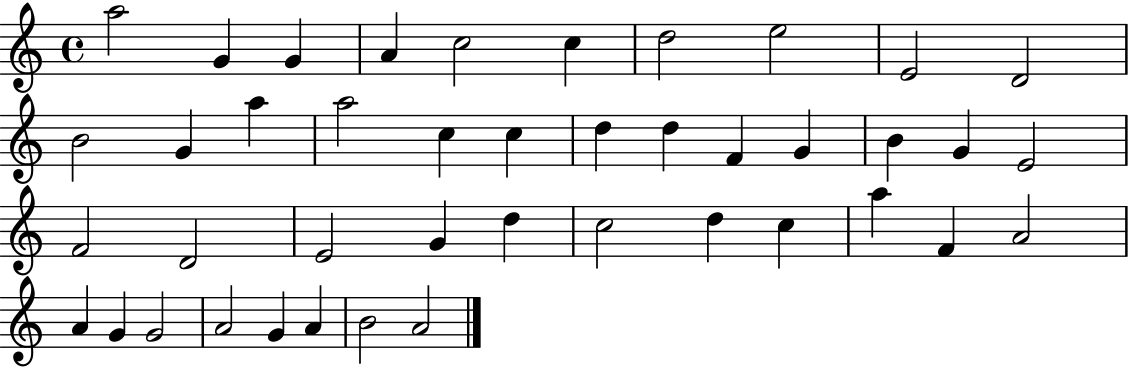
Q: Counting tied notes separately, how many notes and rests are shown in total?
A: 42